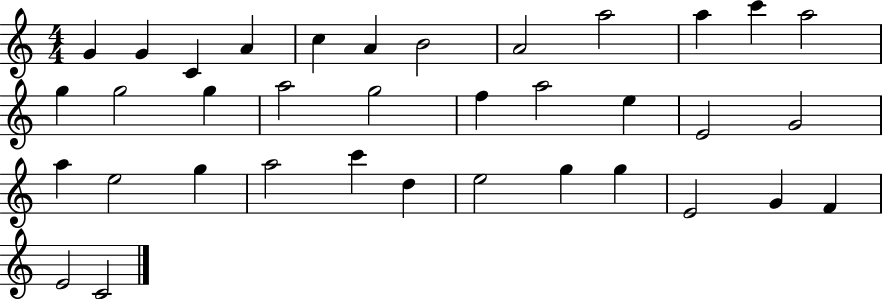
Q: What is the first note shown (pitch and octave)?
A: G4